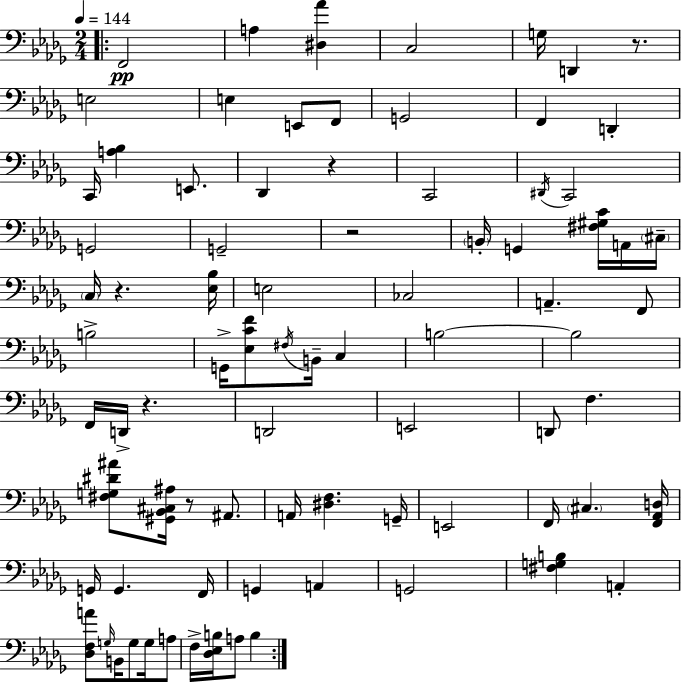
F2/h A3/q [D#3,Ab4]/q C3/h G3/s D2/q R/e. E3/h E3/q E2/e F2/e G2/h F2/q D2/q C2/s [A3,Bb3]/q E2/e. Db2/q R/q C2/h {D#2/s} C2/h G2/h G2/h R/h B2/s G2/q [F#3,G#3,C4]/s A2/s C#3/s C3/s R/q. [Eb3,Bb3]/s E3/h Cb3/h A2/q. F2/e B3/h G2/s [Eb3,C4,F4]/e {F#3/s} B2/s C3/q B3/h B3/h F2/s D2/s R/q. D2/h E2/h D2/e F3/q. [F#3,G3,D#4,A#4]/e [G#2,Bb2,C#3,A#3]/s R/e A#2/e. A2/s [D#3,F3]/q. G2/s E2/h F2/s C#3/q. [F2,Ab2,D3]/s G2/s G2/q. F2/s G2/q A2/q G2/h [F#3,G3,B3]/q A2/q [Db3,F3,A4]/e {G3/s} B2/s G3/e G3/s A3/e F3/s [Db3,Eb3,B3]/s A3/e B3/q